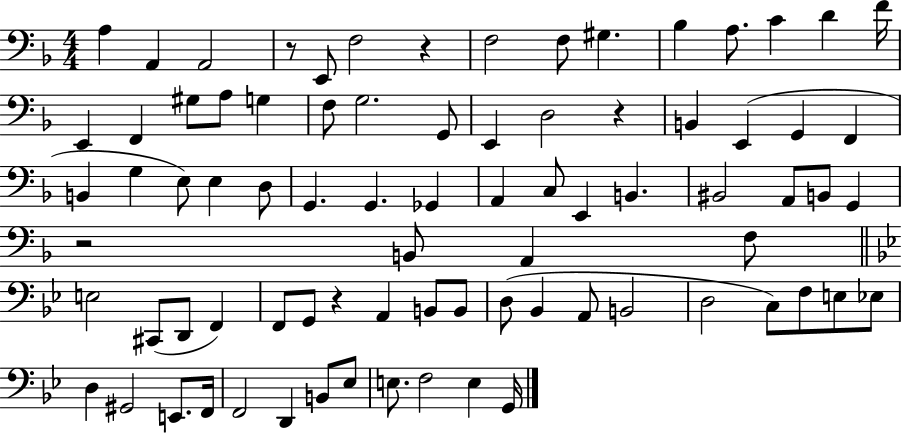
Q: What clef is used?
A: bass